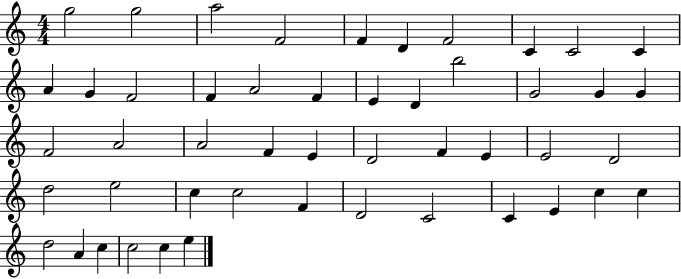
X:1
T:
M:4/4
L:1/8
K:C
g4 g4 | a4 F4 | F2 D2 F4 | C2 C4 C2 |
A2 G2 F4 | F2 A4 F2 | E2 D2 b4 | G4 G2 G2 |
F4 A4 | A4 F2 E2 | D4 F2 E2 | E4 D4 |
d4 e4 | c2 c4 F2 | D4 C4 | C2 E2 c2 c2 |
d4 A2 c2 | c4 c2 e2 |]